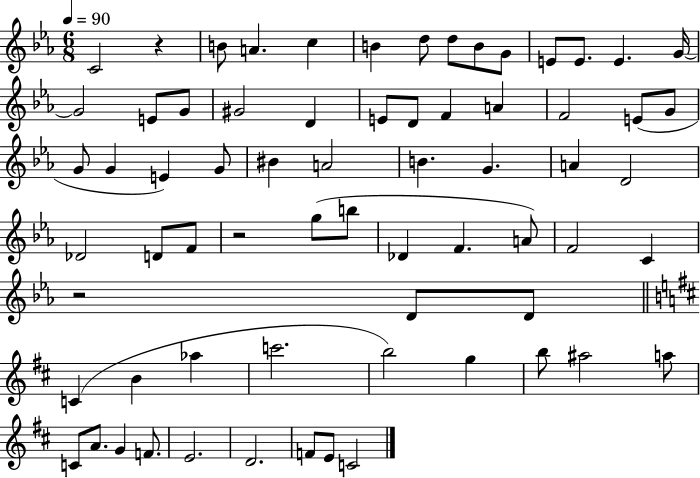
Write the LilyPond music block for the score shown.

{
  \clef treble
  \numericTimeSignature
  \time 6/8
  \key ees \major
  \tempo 4 = 90
  c'2 r4 | b'8 a'4. c''4 | b'4 d''8 d''8 b'8 g'8 | e'8 e'8. e'4. g'16~ | \break g'2 e'8 g'8 | gis'2 d'4 | e'8 d'8 f'4 a'4 | f'2 e'8( g'8 | \break g'8 g'4 e'4) g'8 | bis'4 a'2 | b'4. g'4. | a'4 d'2 | \break des'2 d'8 f'8 | r2 g''8( b''8 | des'4 f'4. a'8) | f'2 c'4 | \break r2 d'8 d'8 | \bar "||" \break \key d \major c'4( b'4 aes''4 | c'''2. | b''2) g''4 | b''8 ais''2 a''8 | \break c'8 a'8. g'4 f'8. | e'2. | d'2. | f'8 e'8 c'2 | \break \bar "|."
}